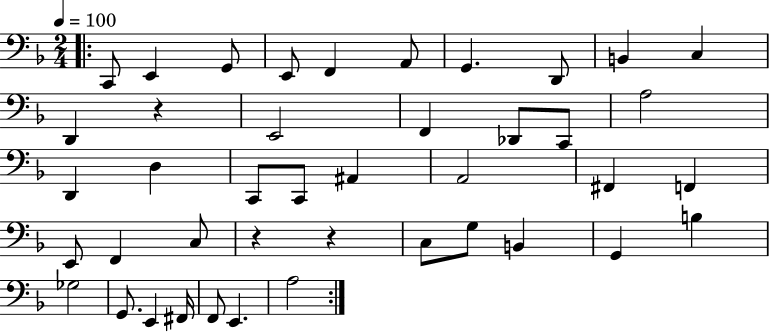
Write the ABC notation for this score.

X:1
T:
M:2/4
L:1/8
Q:1/4=100
K:F clef=bass
|: C,, E,,2 G,, | E,, F,,2 A,, | G,,3 D,, | =B,,2 C,2 |
D,,2 z2 | E,,4 | F,,2 _D,, C,, | A,4 |
D,,2 D,2 | C,, C,, ^A,,2 | A,,4 | ^F,,2 =F,,2 |
E,, F,,2 C, | z2 z2 | C, G, =B,,2 | G,,2 =B,2 |
_G,4 | G,,3/2 E,,2 ^F,,/2 | F,, E,,3 | A,4 :|